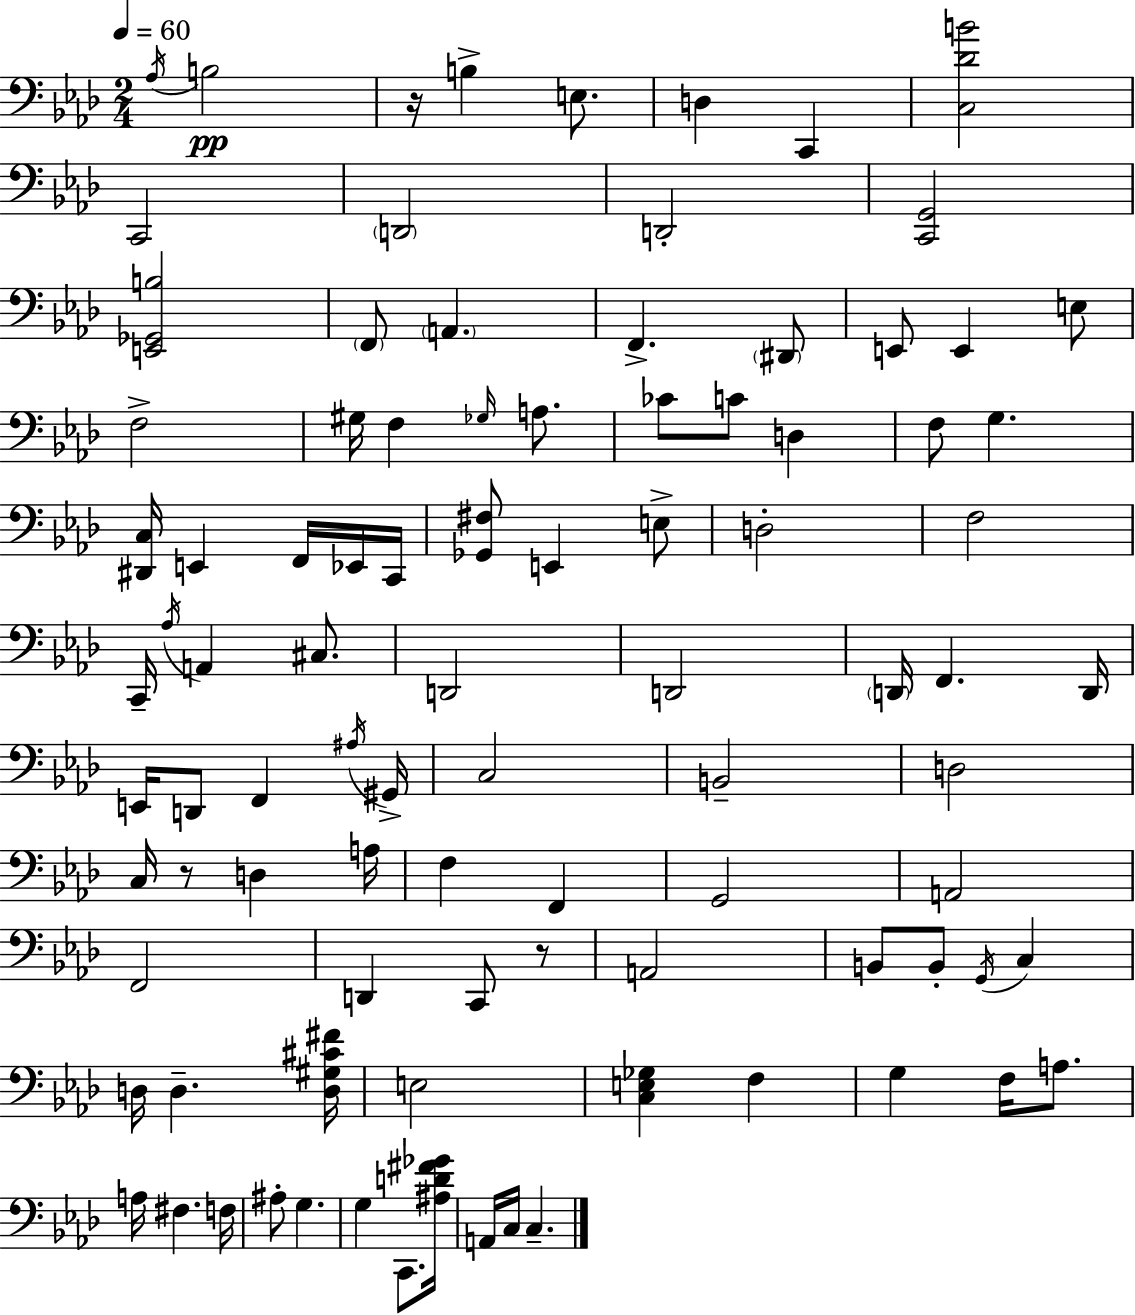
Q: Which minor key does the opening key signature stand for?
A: F minor